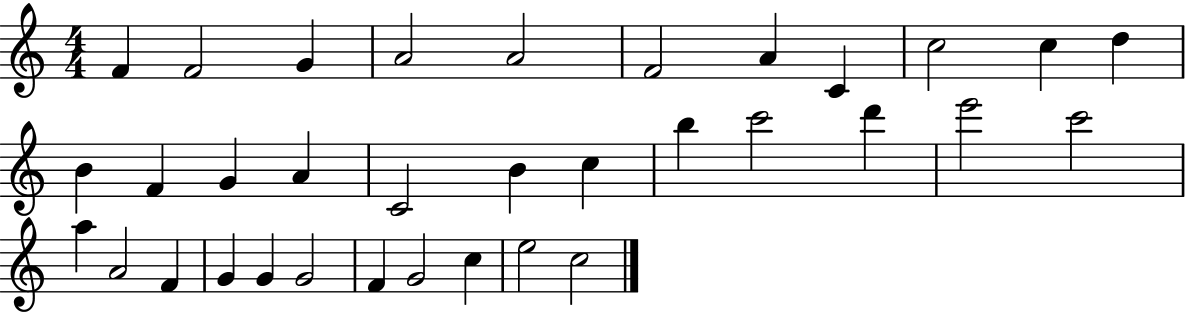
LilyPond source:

{
  \clef treble
  \numericTimeSignature
  \time 4/4
  \key c \major
  f'4 f'2 g'4 | a'2 a'2 | f'2 a'4 c'4 | c''2 c''4 d''4 | \break b'4 f'4 g'4 a'4 | c'2 b'4 c''4 | b''4 c'''2 d'''4 | e'''2 c'''2 | \break a''4 a'2 f'4 | g'4 g'4 g'2 | f'4 g'2 c''4 | e''2 c''2 | \break \bar "|."
}